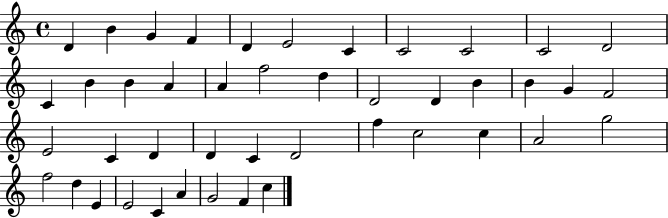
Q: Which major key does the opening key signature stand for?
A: C major